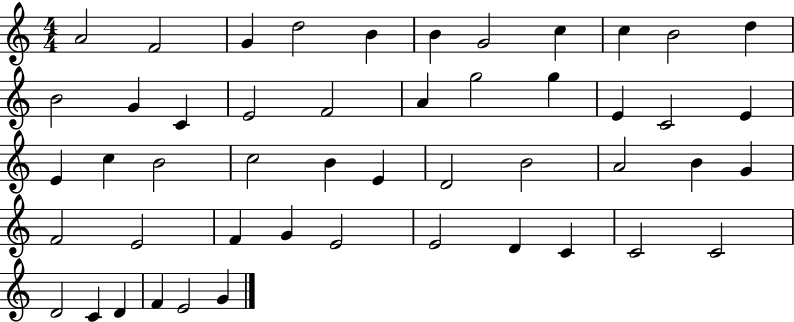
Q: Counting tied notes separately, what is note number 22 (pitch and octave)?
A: E4